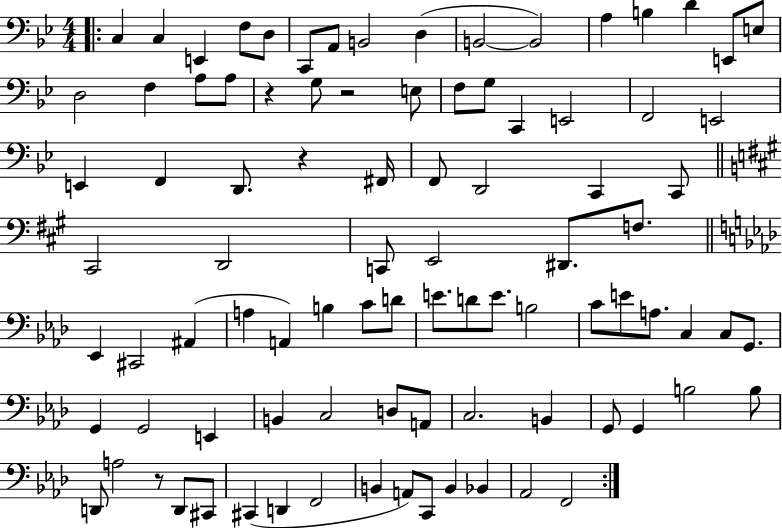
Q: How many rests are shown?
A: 4